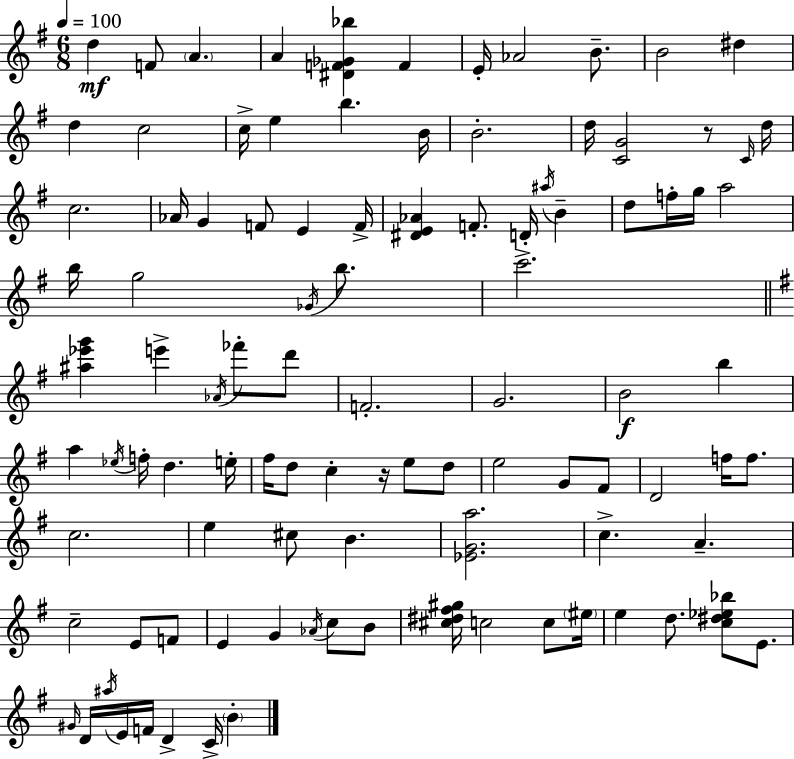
{
  \clef treble
  \numericTimeSignature
  \time 6/8
  \key g \major
  \tempo 4 = 100
  d''4\mf f'8 \parenthesize a'4. | a'4 <dis' f' ges' bes''>4 f'4 | e'16-. aes'2 b'8.-- | b'2 dis''4 | \break d''4 c''2 | c''16-> e''4 b''4. b'16 | b'2.-. | d''16 <c' g'>2 r8 \grace { c'16 } d''16 | \break c''2. | aes'16 g'4 f'8 e'4 f'16-> | <dis' e' aes'>4 f'8.-. d'16-. \acciaccatura { ais''16 } b'4-- | d''8 f''16-. g''16 a''2 | \break b''16 g''2 \acciaccatura { ges'16 } b''8. | c'''2.-> | \bar "||" \break \key e \minor <ais'' ees''' g'''>4 e'''4-> \acciaccatura { aes'16 } fes'''8-. d'''8 | f'2.-. | g'2. | b'2\f b''4 | \break a''4 \acciaccatura { ees''16 } f''16-. d''4. e''16-. | fis''16 d''8 c''4-. r16 e''8 d''8 | e''2 g'8 fis'8 | d'2 f''16 f''8. | \break c''2. | e''4 cis''8 b'4. | <ees' g' a''>2. | c''4.-> a'4.-- | \break c''2-- e'8 f'8 | e'4 g'4 \acciaccatura { aes'16 } c''8 b'8 | <cis'' dis'' fis'' gis''>16 c''2 c''8 \parenthesize eis''16 | e''4 d''8. <c'' dis'' ees'' bes''>8 e'8. | \break \grace { gis'16 } d'16 \acciaccatura { ais''16 } e'16 f'16 d'4-> c'16-> \parenthesize b'4-. | \bar "|."
}